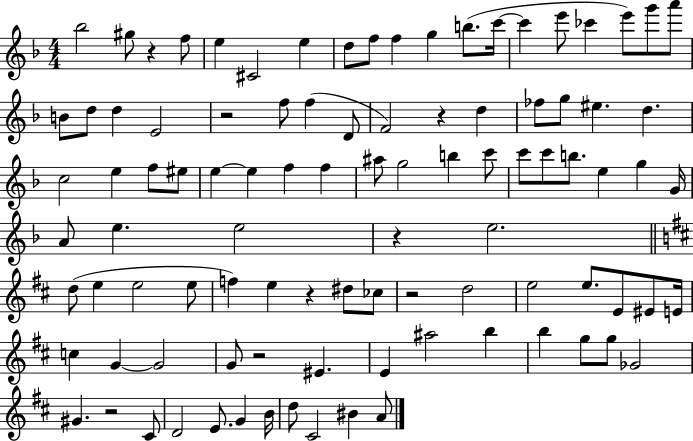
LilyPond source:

{
  \clef treble
  \numericTimeSignature
  \time 4/4
  \key f \major
  bes''2 gis''8 r4 f''8 | e''4 cis'2 e''4 | d''8 f''8 f''4 g''4 b''8.( c'''16~ | c'''4 e'''8 ces'''4 e'''8) g'''8 a'''8 | \break b'8 d''8 d''4 e'2 | r2 f''8 f''4( d'8 | f'2) r4 d''4 | fes''8 g''8 eis''4. d''4. | \break c''2 e''4 f''8 eis''8 | e''4~ e''4 f''4 f''4 | ais''8 g''2 b''4 c'''8 | c'''8 c'''8 b''8. e''4 g''4 g'16 | \break a'8 e''4. e''2 | r4 e''2. | \bar "||" \break \key b \minor d''8( e''4 e''2 e''8 | f''4) e''4 r4 dis''8 ces''8 | r2 d''2 | e''2 e''8. e'8 eis'8 e'16 | \break c''4 g'4~ g'2 | g'8 r2 eis'4. | e'4 ais''2 b''4 | b''4 g''8 g''8 ges'2 | \break gis'4. r2 cis'8 | d'2 e'8. g'4 b'16 | d''8 cis'2 bis'4 a'8 | \bar "|."
}